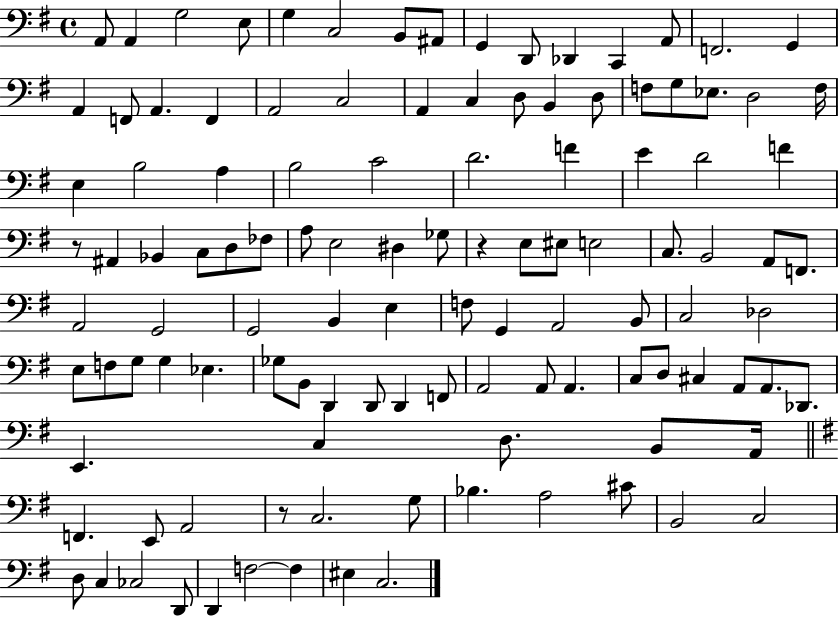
A2/e A2/q G3/h E3/e G3/q C3/h B2/e A#2/e G2/q D2/e Db2/q C2/q A2/e F2/h. G2/q A2/q F2/e A2/q. F2/q A2/h C3/h A2/q C3/q D3/e B2/q D3/e F3/e G3/e Eb3/e. D3/h F3/s E3/q B3/h A3/q B3/h C4/h D4/h. F4/q E4/q D4/h F4/q R/e A#2/q Bb2/q C3/e D3/e Fb3/e A3/e E3/h D#3/q Gb3/e R/q E3/e E#3/e E3/h C3/e. B2/h A2/e F2/e. A2/h G2/h G2/h B2/q E3/q F3/e G2/q A2/h B2/e C3/h Db3/h E3/e F3/e G3/e G3/q Eb3/q. Gb3/e B2/e D2/q D2/e D2/q F2/e A2/h A2/e A2/q. C3/e D3/e C#3/q A2/e A2/e. Db2/e. E2/q. C3/q D3/e. B2/e A2/s F2/q. E2/e A2/h R/e C3/h. G3/e Bb3/q. A3/h C#4/e B2/h C3/h D3/e C3/q Cb3/h D2/e D2/q F3/h F3/q E#3/q C3/h.